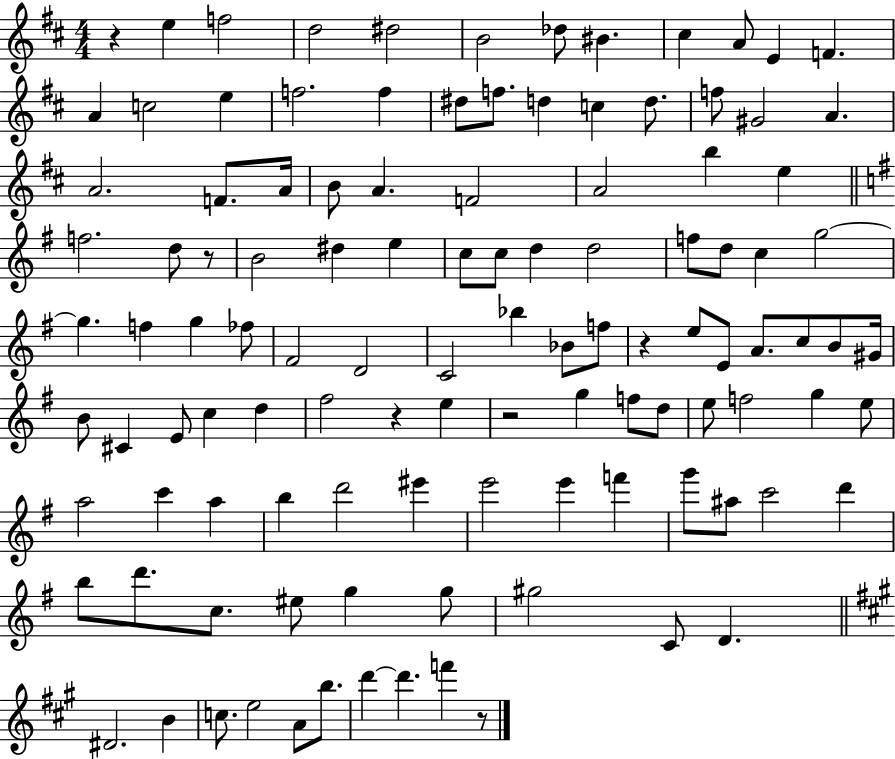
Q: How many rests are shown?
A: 6